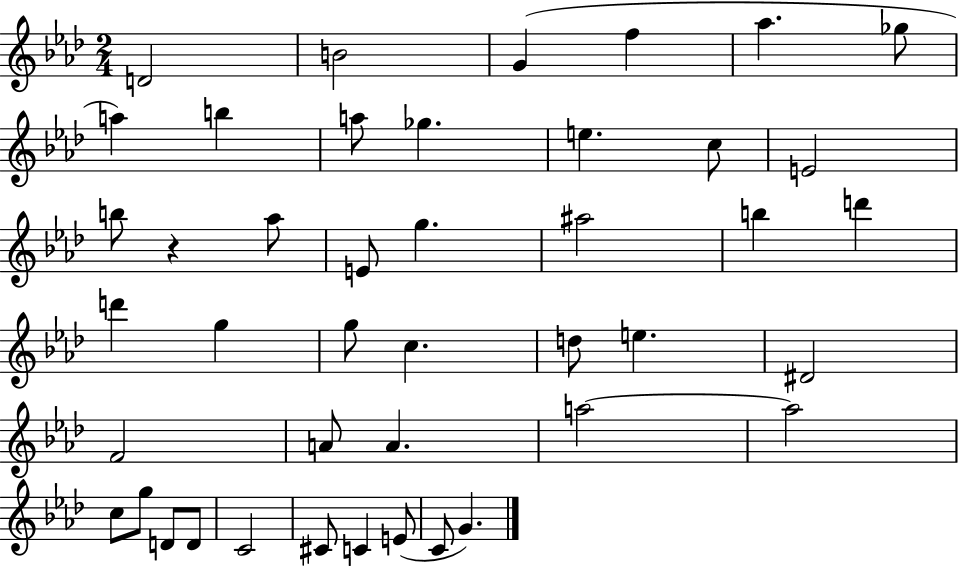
{
  \clef treble
  \numericTimeSignature
  \time 2/4
  \key aes \major
  d'2 | b'2 | g'4( f''4 | aes''4. ges''8 | \break a''4) b''4 | a''8 ges''4. | e''4. c''8 | e'2 | \break b''8 r4 aes''8 | e'8 g''4. | ais''2 | b''4 d'''4 | \break d'''4 g''4 | g''8 c''4. | d''8 e''4. | dis'2 | \break f'2 | a'8 a'4. | a''2~ | a''2 | \break c''8 g''8 d'8 d'8 | c'2 | cis'8 c'4 e'8( | c'8 g'4.) | \break \bar "|."
}